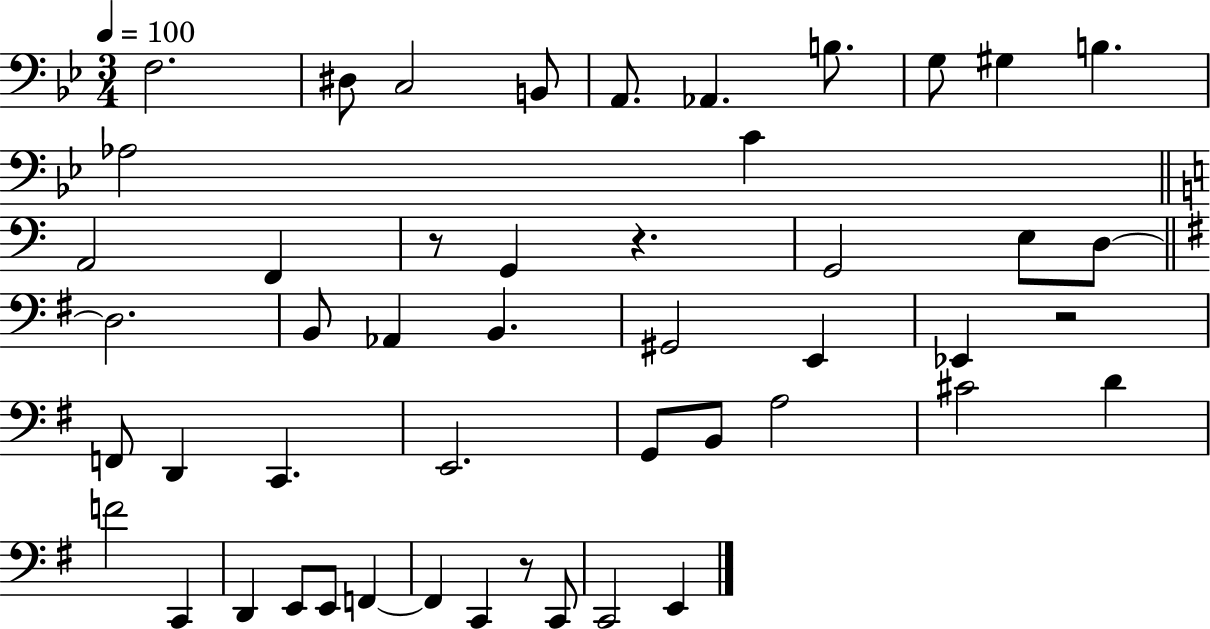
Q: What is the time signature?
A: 3/4